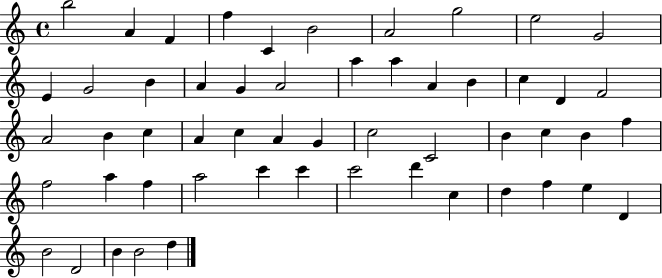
{
  \clef treble
  \time 4/4
  \defaultTimeSignature
  \key c \major
  b''2 a'4 f'4 | f''4 c'4 b'2 | a'2 g''2 | e''2 g'2 | \break e'4 g'2 b'4 | a'4 g'4 a'2 | a''4 a''4 a'4 b'4 | c''4 d'4 f'2 | \break a'2 b'4 c''4 | a'4 c''4 a'4 g'4 | c''2 c'2 | b'4 c''4 b'4 f''4 | \break f''2 a''4 f''4 | a''2 c'''4 c'''4 | c'''2 d'''4 c''4 | d''4 f''4 e''4 d'4 | \break b'2 d'2 | b'4 b'2 d''4 | \bar "|."
}